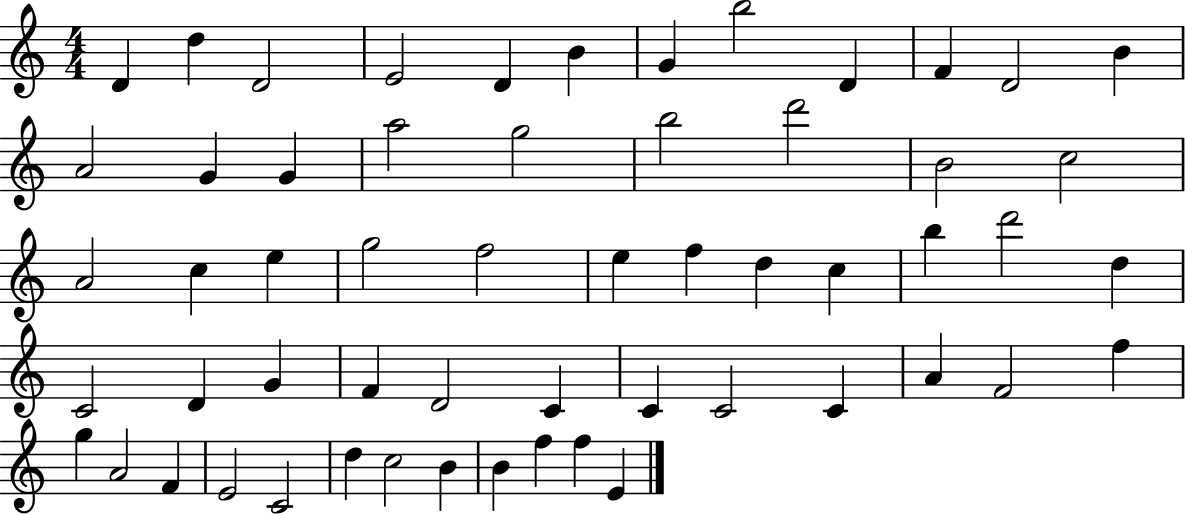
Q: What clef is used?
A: treble